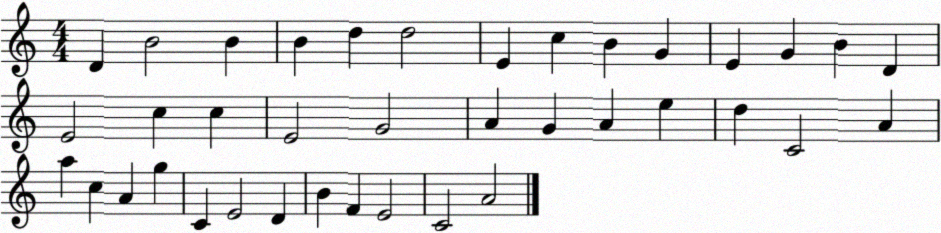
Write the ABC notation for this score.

X:1
T:
M:4/4
L:1/8
K:C
D2 B4 B2 | B2 d2 d4 | E2 c2 B2 G2 | E2 G2 B2 D2 |
E4 c2 c2 | E4 G4 | A2 G2 A2 e2 | d2 C4 A2 |
a2 c2 A2 g2 | C2 E4 D2 | B2 F2 E4 | C4 A4 |]